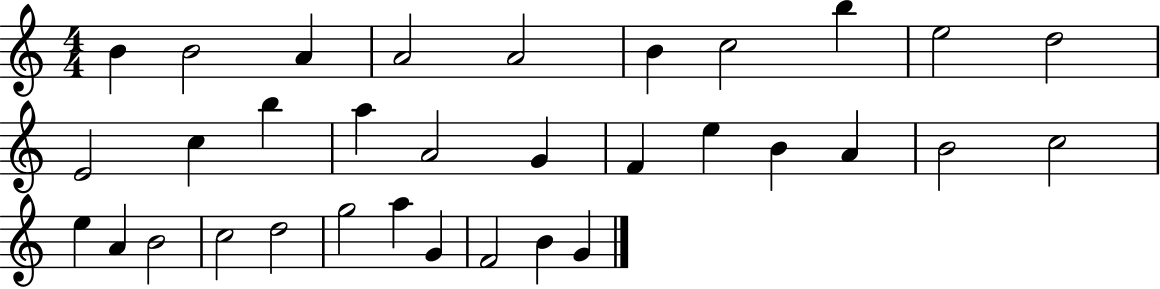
{
  \clef treble
  \numericTimeSignature
  \time 4/4
  \key c \major
  b'4 b'2 a'4 | a'2 a'2 | b'4 c''2 b''4 | e''2 d''2 | \break e'2 c''4 b''4 | a''4 a'2 g'4 | f'4 e''4 b'4 a'4 | b'2 c''2 | \break e''4 a'4 b'2 | c''2 d''2 | g''2 a''4 g'4 | f'2 b'4 g'4 | \break \bar "|."
}